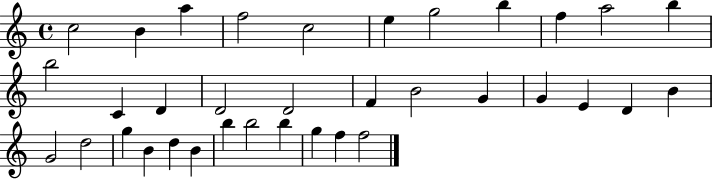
{
  \clef treble
  \time 4/4
  \defaultTimeSignature
  \key c \major
  c''2 b'4 a''4 | f''2 c''2 | e''4 g''2 b''4 | f''4 a''2 b''4 | \break b''2 c'4 d'4 | d'2 d'2 | f'4 b'2 g'4 | g'4 e'4 d'4 b'4 | \break g'2 d''2 | g''4 b'4 d''4 b'4 | b''4 b''2 b''4 | g''4 f''4 f''2 | \break \bar "|."
}